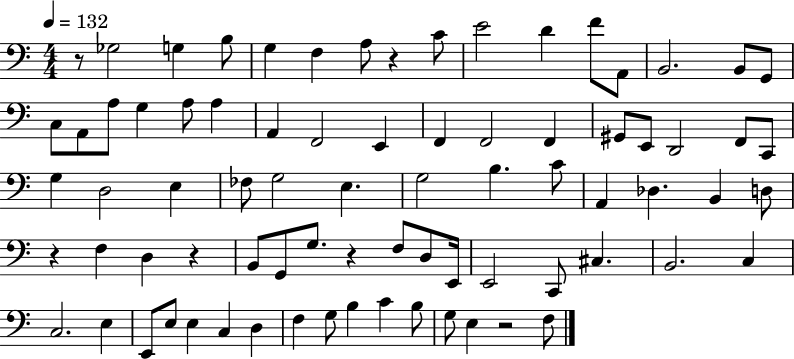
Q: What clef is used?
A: bass